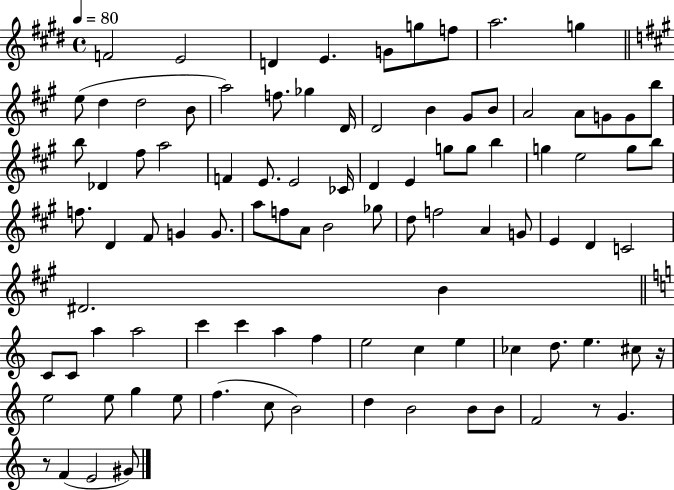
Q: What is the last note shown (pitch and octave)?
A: G#4